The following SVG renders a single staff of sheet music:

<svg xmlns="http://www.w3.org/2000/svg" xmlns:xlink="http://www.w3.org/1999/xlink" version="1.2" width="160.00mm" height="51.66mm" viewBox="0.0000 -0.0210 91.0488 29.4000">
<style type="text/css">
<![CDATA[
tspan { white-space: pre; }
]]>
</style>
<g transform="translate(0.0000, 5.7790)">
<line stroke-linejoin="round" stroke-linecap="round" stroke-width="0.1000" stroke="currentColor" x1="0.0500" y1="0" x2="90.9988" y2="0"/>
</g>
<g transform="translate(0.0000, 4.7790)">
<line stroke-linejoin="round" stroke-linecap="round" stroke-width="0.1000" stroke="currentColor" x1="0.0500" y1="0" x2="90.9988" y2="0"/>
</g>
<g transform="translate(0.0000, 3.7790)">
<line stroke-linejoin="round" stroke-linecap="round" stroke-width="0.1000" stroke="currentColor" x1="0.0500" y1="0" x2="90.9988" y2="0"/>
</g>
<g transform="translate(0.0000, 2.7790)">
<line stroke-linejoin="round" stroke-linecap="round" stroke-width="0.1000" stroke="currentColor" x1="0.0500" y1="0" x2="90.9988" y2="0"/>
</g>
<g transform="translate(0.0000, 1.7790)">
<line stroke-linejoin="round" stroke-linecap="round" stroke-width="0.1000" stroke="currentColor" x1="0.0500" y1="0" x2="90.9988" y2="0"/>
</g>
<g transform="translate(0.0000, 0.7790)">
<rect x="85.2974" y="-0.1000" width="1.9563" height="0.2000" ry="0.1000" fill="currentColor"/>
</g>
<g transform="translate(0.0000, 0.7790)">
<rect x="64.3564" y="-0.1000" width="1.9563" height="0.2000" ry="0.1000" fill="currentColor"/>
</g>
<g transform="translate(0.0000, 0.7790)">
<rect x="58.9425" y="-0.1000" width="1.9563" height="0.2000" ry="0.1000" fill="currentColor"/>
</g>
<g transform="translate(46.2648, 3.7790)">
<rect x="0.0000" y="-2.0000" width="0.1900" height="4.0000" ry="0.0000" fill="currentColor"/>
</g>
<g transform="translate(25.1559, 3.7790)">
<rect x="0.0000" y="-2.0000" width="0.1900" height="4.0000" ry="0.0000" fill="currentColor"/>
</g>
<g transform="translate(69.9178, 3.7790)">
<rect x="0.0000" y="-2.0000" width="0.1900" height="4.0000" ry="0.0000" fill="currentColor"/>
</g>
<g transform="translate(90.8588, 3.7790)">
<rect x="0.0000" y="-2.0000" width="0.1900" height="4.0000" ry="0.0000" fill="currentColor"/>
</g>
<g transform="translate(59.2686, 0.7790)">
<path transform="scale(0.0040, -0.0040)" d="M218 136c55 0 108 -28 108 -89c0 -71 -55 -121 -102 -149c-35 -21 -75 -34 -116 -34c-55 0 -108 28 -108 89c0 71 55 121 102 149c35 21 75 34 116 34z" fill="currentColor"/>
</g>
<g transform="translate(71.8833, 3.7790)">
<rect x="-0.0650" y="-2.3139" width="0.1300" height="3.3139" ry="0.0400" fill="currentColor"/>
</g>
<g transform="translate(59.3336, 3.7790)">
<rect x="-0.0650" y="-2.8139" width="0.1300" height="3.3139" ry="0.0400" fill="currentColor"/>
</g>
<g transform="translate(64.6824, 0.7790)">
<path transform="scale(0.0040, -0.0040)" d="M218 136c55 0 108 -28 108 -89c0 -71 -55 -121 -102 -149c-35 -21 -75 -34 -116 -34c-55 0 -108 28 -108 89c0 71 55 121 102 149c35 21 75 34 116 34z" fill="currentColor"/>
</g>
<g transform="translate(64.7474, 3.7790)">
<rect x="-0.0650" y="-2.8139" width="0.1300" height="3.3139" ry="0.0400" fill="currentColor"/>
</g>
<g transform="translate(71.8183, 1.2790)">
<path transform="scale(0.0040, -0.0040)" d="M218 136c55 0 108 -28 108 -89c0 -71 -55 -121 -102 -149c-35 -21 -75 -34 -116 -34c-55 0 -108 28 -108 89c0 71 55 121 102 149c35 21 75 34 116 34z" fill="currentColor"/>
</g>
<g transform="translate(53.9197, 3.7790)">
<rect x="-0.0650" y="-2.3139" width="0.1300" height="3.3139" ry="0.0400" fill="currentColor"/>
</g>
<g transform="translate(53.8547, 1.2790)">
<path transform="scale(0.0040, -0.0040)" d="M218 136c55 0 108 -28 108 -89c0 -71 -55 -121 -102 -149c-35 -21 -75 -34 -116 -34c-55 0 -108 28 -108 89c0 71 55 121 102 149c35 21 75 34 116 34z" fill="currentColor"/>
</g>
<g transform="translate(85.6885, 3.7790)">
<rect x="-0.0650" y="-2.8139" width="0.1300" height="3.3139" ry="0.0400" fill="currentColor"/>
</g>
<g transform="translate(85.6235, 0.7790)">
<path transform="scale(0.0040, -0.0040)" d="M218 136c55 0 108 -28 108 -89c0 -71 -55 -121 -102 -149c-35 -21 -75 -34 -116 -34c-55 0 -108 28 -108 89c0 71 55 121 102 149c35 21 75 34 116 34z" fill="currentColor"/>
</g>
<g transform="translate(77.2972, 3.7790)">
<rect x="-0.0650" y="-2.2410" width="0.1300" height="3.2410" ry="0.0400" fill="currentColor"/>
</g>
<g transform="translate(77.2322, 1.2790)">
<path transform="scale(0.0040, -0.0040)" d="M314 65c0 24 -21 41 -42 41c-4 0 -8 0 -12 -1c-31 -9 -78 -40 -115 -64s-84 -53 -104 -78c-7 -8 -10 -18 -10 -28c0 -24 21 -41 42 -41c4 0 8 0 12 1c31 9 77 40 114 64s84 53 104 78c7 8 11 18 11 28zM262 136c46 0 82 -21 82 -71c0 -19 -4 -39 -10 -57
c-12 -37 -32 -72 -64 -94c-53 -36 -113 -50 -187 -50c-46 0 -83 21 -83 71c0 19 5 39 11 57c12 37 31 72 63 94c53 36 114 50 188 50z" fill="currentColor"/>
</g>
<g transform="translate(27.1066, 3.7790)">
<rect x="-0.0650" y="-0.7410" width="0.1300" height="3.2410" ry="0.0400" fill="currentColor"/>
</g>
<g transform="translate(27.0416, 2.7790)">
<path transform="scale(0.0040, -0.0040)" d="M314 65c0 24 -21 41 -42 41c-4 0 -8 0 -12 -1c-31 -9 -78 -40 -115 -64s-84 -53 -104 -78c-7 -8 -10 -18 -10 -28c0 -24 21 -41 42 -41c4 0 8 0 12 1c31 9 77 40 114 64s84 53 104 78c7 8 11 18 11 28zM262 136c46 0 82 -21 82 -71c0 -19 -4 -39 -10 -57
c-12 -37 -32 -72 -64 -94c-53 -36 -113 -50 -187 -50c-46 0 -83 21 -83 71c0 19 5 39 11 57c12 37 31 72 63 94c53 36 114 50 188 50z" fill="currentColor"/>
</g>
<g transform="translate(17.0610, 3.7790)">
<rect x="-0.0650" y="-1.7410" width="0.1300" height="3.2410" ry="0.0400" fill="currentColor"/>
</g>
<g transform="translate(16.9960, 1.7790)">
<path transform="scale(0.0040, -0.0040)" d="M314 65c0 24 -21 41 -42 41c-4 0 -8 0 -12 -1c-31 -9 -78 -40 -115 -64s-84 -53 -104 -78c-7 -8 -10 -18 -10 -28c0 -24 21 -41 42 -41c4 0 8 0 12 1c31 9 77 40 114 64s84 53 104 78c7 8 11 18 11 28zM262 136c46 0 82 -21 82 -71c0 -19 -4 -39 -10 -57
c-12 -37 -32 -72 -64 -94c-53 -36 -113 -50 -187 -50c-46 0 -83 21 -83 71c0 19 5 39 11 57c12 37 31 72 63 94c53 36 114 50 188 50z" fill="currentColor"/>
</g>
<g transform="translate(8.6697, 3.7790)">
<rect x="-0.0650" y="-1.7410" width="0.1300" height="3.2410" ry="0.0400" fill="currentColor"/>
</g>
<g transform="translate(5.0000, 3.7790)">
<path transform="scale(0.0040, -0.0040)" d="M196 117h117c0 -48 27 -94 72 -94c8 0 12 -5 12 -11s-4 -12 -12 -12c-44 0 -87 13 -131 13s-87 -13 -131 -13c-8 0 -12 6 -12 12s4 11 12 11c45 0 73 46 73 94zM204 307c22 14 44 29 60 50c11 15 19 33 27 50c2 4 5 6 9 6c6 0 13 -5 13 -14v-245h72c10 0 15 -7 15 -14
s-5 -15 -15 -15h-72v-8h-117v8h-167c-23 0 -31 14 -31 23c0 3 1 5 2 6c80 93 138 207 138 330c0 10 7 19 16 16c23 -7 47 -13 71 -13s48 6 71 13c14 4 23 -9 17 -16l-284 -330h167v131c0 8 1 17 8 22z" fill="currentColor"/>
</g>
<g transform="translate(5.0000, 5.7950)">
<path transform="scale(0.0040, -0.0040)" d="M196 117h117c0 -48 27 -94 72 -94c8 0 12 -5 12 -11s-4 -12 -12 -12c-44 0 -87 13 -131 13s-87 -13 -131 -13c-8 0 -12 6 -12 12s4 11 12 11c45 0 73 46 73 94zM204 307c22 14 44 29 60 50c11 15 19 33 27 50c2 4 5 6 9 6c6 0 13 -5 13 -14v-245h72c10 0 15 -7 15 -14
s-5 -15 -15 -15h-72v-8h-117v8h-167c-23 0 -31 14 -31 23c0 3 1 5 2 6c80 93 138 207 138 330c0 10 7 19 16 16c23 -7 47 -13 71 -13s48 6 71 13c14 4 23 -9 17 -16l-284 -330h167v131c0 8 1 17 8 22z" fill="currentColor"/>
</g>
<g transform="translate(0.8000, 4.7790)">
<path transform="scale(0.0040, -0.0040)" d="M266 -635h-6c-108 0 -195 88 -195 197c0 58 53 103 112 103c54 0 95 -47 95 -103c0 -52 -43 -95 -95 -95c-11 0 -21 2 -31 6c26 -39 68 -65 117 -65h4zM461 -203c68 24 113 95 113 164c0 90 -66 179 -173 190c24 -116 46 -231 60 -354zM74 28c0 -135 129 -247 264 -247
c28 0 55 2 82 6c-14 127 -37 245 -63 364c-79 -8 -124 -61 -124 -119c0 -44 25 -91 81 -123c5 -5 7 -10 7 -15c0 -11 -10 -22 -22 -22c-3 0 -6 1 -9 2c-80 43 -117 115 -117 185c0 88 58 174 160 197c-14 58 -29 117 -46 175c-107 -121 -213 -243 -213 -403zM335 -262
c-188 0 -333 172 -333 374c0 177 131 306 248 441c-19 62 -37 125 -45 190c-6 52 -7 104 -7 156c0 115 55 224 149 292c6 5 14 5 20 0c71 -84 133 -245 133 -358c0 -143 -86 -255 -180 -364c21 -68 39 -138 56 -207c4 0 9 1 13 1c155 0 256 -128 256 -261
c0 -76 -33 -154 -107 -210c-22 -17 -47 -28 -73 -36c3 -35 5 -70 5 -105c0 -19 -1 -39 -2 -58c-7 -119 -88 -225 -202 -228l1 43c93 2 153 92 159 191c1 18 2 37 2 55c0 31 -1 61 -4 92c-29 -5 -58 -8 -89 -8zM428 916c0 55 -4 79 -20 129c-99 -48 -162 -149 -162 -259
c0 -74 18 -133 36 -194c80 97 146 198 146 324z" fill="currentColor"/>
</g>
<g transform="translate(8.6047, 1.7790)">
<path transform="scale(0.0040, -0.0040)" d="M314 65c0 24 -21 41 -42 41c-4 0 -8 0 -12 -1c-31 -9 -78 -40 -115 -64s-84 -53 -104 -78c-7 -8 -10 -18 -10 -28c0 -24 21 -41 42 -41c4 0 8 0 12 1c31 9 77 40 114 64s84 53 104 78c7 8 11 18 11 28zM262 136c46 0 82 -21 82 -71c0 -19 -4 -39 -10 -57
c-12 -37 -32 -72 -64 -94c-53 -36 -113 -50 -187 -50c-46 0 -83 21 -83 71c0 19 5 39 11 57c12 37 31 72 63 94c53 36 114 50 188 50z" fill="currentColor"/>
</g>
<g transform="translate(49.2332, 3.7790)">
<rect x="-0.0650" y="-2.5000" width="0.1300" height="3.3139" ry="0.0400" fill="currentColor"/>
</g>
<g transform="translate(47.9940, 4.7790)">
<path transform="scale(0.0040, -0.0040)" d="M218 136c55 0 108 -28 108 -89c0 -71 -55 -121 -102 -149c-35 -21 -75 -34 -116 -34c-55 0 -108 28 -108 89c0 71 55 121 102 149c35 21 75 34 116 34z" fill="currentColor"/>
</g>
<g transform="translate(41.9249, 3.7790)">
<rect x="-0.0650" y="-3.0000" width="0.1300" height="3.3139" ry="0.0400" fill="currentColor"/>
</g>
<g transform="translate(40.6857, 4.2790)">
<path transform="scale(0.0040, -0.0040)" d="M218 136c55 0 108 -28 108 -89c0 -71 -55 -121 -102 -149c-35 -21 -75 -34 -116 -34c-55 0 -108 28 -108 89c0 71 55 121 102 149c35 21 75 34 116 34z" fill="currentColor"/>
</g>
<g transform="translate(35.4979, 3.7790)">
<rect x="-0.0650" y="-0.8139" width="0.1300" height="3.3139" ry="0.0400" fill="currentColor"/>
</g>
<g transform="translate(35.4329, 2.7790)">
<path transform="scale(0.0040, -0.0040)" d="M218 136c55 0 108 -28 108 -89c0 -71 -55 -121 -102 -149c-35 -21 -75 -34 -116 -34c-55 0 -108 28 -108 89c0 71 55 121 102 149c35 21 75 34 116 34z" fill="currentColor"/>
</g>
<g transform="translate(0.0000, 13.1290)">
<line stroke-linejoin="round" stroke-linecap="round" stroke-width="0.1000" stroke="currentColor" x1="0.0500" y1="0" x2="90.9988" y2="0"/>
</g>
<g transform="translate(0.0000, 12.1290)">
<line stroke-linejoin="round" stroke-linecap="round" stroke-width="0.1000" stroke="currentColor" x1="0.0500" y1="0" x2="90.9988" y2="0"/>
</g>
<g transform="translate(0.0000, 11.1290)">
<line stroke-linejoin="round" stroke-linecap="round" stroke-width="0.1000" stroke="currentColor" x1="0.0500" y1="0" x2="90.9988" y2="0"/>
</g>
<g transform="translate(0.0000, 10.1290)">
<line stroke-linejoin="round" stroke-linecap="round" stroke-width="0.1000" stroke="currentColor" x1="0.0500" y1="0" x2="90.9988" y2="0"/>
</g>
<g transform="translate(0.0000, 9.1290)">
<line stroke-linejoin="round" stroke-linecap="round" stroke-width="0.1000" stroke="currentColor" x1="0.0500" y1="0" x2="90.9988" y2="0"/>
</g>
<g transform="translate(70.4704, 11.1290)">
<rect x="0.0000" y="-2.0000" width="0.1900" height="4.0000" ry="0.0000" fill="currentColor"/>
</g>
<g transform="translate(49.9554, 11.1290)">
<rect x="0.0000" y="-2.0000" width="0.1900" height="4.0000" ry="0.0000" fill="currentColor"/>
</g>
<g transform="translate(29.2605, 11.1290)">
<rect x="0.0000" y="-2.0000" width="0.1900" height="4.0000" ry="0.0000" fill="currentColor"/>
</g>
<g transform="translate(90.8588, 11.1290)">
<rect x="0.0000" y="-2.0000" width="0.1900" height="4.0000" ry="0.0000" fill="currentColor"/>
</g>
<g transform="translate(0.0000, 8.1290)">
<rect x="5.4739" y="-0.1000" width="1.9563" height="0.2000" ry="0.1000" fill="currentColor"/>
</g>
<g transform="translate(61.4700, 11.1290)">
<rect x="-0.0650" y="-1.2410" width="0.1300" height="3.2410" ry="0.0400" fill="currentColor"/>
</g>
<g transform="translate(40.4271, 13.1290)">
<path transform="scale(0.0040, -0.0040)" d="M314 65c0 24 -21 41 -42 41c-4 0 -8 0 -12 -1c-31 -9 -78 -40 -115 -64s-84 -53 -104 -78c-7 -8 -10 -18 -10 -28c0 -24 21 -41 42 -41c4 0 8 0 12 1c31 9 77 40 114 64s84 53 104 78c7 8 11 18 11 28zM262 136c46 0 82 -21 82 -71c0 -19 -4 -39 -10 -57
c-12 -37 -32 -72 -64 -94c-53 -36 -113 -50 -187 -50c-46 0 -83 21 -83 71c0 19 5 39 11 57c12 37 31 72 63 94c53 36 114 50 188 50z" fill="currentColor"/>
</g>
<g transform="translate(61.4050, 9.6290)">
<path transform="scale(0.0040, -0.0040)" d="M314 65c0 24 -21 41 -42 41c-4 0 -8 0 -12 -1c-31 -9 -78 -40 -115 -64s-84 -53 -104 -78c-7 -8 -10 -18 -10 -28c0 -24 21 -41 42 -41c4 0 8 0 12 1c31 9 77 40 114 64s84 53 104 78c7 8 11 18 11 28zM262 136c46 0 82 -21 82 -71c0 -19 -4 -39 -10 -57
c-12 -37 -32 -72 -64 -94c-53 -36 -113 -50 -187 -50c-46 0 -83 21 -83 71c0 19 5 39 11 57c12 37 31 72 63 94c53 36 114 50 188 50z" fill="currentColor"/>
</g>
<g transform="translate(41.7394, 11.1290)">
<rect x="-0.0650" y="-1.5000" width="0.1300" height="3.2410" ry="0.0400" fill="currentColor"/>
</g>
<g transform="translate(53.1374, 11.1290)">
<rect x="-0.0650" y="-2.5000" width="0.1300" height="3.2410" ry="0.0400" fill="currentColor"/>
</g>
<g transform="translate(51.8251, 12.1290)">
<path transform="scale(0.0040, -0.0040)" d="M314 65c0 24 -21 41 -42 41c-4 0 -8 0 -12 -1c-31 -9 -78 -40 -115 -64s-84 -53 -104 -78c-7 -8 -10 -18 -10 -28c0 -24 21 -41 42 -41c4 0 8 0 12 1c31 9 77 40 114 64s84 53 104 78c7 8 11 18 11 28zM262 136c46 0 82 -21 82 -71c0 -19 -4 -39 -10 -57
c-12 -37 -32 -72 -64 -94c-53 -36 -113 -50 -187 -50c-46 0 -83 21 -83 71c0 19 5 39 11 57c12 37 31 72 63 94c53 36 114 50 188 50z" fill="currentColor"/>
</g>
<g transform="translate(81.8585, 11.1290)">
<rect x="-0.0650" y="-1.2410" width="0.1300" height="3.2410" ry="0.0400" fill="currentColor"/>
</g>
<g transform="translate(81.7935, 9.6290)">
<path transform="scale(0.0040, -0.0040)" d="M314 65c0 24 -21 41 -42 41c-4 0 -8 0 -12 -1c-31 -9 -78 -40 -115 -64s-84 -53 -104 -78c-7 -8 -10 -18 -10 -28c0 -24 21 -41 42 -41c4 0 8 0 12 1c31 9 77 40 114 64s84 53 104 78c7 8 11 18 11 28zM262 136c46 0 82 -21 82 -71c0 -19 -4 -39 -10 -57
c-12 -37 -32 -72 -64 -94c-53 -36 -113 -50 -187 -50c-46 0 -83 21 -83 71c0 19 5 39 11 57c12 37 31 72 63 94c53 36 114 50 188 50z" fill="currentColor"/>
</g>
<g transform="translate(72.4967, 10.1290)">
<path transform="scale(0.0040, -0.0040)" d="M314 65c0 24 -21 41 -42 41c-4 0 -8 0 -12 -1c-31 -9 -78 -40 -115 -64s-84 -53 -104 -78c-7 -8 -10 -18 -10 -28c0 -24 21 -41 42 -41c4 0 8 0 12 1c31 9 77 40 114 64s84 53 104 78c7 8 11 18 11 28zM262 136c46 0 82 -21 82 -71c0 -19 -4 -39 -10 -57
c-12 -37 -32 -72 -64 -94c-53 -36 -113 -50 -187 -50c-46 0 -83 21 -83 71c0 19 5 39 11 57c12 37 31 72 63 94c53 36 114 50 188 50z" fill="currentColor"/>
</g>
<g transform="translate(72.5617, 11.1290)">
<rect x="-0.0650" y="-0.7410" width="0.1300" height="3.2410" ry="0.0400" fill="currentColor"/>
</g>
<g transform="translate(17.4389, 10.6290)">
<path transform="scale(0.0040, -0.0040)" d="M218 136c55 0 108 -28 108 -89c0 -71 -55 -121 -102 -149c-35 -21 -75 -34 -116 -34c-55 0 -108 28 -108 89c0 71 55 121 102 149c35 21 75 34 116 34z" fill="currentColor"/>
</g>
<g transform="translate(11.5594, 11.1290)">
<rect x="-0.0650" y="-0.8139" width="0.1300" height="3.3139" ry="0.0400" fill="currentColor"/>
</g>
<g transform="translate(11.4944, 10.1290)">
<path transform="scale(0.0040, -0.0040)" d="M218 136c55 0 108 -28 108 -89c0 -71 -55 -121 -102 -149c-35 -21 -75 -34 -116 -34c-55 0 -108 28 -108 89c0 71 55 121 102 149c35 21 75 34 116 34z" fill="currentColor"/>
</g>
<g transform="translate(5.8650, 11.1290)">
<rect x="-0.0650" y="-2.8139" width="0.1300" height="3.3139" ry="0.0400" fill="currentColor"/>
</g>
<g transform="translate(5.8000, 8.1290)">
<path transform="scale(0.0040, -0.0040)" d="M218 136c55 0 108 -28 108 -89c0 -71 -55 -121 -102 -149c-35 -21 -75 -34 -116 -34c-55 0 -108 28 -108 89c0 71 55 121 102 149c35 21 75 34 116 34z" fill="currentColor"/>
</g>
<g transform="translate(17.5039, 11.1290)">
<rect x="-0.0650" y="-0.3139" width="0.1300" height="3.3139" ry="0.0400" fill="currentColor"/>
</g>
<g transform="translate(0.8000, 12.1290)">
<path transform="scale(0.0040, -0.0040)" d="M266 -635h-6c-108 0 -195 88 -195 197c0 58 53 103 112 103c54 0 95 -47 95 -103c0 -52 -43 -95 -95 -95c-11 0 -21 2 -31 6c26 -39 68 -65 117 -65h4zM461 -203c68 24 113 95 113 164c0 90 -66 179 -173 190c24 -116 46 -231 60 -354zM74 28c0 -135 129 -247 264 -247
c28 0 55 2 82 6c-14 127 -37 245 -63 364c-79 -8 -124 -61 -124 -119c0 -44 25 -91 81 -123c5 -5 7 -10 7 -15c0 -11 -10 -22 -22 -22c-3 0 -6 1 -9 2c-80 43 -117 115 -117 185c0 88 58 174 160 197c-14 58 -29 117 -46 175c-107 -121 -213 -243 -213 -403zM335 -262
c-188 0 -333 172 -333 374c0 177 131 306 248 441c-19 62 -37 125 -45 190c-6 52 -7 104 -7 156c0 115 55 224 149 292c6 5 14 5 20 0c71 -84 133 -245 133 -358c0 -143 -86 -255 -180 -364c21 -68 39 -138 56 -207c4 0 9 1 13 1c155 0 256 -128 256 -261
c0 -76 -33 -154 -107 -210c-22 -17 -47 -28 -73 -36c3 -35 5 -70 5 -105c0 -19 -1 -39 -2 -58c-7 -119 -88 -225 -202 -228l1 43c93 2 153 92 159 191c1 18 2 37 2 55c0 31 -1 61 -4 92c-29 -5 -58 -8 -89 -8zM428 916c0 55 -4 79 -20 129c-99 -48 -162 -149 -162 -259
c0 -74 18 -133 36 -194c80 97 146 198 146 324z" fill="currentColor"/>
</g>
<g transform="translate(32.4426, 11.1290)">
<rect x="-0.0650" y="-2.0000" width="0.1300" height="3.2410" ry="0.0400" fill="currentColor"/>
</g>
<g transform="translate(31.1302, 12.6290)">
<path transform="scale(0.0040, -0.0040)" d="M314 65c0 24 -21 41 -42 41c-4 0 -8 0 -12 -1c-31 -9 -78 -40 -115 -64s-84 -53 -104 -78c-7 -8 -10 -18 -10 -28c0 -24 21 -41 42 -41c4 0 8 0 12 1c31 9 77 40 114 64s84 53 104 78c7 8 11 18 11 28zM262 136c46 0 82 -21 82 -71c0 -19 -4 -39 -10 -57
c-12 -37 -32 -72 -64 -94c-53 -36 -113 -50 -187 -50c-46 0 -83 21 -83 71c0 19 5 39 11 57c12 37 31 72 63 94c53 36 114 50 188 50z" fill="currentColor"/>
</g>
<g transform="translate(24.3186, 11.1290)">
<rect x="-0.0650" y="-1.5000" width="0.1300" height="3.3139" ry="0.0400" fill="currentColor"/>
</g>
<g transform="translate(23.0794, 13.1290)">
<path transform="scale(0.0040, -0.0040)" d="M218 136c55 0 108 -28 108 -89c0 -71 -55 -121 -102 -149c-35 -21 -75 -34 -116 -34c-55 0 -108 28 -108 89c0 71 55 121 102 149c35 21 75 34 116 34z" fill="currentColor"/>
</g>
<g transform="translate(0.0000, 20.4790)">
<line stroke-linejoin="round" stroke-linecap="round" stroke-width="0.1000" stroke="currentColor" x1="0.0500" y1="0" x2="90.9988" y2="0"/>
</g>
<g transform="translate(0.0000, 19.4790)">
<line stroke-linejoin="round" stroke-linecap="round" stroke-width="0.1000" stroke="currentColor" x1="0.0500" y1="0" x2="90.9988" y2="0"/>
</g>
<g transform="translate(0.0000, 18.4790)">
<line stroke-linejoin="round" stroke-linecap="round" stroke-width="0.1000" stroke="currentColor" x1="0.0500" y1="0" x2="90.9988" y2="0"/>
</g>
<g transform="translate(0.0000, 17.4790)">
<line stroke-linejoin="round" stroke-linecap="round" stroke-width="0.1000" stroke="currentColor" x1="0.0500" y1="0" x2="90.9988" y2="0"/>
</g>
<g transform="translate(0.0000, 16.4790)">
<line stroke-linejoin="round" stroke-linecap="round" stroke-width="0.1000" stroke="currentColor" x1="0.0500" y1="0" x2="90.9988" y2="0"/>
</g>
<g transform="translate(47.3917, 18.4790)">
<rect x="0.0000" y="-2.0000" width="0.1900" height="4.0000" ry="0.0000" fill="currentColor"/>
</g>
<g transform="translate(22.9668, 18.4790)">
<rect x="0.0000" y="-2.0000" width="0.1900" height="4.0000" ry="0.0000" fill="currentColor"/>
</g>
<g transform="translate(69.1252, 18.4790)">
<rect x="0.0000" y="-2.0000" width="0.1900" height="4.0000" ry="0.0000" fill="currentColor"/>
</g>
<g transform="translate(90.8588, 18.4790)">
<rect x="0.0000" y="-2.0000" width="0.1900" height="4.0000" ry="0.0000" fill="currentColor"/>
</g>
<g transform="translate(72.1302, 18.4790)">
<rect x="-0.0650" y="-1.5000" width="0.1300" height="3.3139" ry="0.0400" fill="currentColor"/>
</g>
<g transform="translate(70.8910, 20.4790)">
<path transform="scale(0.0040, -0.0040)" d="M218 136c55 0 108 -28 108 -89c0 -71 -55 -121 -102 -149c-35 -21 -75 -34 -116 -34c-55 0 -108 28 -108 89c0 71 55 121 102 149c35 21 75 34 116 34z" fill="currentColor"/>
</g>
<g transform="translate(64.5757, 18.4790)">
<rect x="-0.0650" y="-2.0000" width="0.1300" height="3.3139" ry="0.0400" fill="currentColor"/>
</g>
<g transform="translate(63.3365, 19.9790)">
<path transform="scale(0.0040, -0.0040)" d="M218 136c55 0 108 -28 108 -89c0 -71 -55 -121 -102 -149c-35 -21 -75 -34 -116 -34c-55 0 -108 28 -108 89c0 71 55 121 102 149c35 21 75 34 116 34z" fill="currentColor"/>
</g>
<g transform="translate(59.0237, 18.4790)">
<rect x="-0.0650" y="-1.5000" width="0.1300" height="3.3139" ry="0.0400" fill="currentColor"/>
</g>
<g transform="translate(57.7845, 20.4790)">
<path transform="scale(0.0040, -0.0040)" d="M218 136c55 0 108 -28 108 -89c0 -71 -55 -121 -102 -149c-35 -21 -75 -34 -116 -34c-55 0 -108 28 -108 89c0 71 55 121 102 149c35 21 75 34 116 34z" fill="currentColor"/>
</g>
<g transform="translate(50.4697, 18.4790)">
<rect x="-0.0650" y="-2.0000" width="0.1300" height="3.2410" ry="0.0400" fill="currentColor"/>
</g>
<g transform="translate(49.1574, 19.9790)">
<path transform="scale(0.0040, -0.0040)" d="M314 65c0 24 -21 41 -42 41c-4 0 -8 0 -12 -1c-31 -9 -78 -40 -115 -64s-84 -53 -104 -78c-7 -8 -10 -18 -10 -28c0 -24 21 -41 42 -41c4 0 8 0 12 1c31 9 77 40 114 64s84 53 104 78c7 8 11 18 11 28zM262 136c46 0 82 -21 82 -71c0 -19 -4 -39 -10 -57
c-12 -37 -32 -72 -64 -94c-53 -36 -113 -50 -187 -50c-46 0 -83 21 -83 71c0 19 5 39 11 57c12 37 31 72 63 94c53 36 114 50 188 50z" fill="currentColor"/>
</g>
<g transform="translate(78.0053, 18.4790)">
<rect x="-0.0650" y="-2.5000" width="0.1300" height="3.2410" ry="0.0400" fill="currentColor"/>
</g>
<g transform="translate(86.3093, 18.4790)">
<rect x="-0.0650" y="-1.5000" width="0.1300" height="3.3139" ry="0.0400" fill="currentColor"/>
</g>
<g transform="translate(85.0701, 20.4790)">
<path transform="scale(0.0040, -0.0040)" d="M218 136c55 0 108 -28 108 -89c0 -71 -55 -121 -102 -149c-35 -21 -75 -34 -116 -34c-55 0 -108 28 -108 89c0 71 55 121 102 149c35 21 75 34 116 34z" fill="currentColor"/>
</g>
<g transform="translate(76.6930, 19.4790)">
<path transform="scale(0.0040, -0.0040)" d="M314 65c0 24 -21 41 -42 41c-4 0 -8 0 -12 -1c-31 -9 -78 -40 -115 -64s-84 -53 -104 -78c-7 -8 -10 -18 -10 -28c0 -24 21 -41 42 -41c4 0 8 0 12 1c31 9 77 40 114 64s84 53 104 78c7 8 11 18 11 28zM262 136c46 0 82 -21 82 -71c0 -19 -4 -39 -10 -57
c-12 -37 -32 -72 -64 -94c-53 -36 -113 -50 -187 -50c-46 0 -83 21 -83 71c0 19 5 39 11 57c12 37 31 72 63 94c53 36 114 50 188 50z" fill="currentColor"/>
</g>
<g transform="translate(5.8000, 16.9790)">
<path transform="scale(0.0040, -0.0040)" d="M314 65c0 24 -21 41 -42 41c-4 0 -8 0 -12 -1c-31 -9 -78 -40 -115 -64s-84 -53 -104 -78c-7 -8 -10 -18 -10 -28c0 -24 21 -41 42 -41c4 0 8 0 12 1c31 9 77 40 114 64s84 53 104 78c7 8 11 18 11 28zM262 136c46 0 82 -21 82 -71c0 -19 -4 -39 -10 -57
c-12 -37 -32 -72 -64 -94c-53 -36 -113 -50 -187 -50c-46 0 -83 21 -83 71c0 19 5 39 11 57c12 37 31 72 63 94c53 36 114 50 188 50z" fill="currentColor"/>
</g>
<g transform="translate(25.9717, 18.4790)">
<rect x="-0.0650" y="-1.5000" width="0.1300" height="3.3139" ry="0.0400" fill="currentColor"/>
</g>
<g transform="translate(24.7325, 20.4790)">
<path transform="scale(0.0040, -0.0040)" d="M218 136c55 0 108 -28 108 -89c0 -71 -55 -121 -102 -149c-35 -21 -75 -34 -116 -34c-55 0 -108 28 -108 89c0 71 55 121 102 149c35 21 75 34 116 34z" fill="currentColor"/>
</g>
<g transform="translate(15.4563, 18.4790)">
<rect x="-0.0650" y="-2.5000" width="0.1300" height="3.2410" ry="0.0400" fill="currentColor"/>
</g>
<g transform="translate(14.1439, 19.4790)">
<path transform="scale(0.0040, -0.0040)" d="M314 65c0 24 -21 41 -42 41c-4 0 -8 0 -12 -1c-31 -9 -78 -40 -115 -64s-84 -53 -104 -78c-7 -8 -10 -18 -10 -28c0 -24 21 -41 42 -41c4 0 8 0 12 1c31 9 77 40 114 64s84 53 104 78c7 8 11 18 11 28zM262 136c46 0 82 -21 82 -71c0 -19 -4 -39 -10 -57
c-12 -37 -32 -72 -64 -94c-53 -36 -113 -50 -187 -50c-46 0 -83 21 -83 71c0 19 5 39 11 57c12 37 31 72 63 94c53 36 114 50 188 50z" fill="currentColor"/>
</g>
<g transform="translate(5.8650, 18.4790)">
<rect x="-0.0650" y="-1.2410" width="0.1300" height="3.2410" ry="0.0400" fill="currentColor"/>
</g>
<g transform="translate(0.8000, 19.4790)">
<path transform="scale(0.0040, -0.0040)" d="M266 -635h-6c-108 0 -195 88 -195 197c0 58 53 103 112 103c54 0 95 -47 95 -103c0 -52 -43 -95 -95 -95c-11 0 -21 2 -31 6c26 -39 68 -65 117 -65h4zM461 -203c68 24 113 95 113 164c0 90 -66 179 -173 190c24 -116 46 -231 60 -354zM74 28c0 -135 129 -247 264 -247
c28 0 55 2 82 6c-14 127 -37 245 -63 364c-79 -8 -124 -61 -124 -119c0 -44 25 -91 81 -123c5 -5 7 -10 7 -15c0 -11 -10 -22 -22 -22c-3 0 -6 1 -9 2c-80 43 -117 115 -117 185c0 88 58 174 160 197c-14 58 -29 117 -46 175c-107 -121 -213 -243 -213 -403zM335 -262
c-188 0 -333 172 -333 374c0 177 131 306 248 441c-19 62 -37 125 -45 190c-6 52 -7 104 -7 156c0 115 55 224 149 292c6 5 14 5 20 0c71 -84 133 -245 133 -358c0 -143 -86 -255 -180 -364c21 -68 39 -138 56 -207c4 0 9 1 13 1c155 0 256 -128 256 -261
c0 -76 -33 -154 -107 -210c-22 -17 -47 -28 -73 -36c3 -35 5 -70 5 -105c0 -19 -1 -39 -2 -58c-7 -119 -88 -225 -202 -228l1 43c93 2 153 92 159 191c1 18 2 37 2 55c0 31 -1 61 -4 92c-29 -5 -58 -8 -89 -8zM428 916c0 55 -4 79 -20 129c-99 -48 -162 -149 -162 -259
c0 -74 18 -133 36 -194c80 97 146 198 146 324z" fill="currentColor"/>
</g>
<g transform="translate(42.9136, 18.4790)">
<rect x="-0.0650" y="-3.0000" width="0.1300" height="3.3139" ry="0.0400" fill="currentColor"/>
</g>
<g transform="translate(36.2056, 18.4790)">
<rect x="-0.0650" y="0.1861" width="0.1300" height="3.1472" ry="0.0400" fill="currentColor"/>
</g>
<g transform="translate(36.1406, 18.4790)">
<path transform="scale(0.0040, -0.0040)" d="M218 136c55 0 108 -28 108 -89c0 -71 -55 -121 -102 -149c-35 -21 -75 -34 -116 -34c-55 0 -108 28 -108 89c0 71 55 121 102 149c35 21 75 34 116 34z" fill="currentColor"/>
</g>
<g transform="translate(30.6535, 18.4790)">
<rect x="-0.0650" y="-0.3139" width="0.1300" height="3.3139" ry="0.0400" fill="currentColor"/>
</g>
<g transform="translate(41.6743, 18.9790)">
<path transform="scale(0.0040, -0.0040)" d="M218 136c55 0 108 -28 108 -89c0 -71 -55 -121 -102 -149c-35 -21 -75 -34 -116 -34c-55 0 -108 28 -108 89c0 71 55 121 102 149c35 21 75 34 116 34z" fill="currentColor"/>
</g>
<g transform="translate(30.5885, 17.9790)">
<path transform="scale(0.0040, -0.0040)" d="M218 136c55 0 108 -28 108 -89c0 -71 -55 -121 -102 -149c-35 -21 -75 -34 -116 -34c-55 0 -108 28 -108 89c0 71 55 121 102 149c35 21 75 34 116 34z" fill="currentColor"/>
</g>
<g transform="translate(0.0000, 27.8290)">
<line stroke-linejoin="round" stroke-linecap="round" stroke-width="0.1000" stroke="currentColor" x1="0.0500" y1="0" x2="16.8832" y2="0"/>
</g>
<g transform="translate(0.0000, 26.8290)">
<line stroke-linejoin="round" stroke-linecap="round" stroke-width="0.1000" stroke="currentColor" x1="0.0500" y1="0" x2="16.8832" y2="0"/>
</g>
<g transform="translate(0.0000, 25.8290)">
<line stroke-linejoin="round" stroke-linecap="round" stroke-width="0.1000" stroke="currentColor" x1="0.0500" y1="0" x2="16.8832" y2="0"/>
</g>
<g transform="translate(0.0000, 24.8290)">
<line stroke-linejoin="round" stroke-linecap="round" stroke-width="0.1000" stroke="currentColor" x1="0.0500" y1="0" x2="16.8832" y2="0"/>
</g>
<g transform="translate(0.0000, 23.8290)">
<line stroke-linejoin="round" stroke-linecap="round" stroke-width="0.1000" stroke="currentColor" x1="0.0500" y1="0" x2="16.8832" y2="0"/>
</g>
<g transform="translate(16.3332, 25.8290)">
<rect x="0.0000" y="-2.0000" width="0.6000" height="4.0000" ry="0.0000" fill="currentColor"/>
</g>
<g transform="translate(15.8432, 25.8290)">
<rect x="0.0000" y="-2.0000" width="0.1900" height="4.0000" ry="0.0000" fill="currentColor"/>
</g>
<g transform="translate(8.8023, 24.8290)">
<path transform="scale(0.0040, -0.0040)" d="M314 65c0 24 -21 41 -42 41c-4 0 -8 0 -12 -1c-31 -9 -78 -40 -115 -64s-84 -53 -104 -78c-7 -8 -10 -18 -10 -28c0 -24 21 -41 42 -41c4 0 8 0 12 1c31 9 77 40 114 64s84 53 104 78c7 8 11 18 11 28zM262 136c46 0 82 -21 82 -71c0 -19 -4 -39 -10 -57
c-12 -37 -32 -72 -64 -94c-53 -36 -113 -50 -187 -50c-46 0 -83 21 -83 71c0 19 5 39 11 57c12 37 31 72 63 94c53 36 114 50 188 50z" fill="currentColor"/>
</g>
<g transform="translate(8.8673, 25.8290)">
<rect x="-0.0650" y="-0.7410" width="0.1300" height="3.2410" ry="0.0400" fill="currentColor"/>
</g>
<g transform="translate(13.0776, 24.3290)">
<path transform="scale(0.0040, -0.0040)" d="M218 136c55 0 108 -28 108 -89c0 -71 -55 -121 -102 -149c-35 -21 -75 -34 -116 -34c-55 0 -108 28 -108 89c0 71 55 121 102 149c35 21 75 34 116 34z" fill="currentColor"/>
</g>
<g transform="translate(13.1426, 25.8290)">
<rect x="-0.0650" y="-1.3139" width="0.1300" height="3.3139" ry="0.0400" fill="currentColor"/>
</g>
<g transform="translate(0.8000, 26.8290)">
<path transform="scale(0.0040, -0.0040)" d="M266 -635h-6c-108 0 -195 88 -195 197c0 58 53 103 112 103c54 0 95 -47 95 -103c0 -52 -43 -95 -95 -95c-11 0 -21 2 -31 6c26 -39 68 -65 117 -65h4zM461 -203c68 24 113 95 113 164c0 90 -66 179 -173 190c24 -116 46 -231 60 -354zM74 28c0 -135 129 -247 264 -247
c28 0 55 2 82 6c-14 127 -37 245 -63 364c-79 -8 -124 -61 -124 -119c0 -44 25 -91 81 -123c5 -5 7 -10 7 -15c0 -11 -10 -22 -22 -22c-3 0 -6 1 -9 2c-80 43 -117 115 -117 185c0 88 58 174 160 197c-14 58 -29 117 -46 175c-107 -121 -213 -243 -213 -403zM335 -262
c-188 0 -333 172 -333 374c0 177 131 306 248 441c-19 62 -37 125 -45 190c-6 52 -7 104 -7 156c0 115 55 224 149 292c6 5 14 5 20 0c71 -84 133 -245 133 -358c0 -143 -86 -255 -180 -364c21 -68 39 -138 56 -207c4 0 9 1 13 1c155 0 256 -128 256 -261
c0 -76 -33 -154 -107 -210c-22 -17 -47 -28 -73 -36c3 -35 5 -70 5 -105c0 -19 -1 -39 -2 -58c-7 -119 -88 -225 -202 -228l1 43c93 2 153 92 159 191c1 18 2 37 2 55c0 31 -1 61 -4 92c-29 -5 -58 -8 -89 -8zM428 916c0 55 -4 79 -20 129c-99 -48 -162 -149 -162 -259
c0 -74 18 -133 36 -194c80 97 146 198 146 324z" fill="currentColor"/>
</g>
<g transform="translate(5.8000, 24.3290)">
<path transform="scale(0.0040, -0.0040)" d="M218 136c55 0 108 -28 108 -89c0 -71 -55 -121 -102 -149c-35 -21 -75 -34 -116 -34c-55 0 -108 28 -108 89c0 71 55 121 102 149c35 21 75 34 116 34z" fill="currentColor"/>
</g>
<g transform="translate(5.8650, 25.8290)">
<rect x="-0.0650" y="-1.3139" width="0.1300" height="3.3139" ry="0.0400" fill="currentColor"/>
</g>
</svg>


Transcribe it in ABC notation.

X:1
T:
M:4/4
L:1/8
K:C
f4 f4 | d4 d2 A2 | G2 g2 a2 a2 | g2 g4 a2 |
a2 d2 c2 E2 | F4 E4 | G4 e4 | d4 e4 |
e4 G4 | E2 c2 B2 A2 | F4 E2 F2 | E2 G4 E2 |
e2 d4 e2 |]